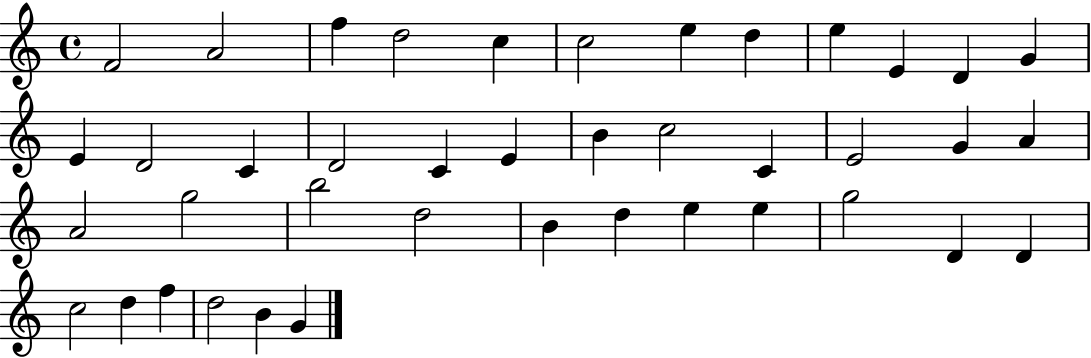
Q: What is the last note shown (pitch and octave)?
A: G4